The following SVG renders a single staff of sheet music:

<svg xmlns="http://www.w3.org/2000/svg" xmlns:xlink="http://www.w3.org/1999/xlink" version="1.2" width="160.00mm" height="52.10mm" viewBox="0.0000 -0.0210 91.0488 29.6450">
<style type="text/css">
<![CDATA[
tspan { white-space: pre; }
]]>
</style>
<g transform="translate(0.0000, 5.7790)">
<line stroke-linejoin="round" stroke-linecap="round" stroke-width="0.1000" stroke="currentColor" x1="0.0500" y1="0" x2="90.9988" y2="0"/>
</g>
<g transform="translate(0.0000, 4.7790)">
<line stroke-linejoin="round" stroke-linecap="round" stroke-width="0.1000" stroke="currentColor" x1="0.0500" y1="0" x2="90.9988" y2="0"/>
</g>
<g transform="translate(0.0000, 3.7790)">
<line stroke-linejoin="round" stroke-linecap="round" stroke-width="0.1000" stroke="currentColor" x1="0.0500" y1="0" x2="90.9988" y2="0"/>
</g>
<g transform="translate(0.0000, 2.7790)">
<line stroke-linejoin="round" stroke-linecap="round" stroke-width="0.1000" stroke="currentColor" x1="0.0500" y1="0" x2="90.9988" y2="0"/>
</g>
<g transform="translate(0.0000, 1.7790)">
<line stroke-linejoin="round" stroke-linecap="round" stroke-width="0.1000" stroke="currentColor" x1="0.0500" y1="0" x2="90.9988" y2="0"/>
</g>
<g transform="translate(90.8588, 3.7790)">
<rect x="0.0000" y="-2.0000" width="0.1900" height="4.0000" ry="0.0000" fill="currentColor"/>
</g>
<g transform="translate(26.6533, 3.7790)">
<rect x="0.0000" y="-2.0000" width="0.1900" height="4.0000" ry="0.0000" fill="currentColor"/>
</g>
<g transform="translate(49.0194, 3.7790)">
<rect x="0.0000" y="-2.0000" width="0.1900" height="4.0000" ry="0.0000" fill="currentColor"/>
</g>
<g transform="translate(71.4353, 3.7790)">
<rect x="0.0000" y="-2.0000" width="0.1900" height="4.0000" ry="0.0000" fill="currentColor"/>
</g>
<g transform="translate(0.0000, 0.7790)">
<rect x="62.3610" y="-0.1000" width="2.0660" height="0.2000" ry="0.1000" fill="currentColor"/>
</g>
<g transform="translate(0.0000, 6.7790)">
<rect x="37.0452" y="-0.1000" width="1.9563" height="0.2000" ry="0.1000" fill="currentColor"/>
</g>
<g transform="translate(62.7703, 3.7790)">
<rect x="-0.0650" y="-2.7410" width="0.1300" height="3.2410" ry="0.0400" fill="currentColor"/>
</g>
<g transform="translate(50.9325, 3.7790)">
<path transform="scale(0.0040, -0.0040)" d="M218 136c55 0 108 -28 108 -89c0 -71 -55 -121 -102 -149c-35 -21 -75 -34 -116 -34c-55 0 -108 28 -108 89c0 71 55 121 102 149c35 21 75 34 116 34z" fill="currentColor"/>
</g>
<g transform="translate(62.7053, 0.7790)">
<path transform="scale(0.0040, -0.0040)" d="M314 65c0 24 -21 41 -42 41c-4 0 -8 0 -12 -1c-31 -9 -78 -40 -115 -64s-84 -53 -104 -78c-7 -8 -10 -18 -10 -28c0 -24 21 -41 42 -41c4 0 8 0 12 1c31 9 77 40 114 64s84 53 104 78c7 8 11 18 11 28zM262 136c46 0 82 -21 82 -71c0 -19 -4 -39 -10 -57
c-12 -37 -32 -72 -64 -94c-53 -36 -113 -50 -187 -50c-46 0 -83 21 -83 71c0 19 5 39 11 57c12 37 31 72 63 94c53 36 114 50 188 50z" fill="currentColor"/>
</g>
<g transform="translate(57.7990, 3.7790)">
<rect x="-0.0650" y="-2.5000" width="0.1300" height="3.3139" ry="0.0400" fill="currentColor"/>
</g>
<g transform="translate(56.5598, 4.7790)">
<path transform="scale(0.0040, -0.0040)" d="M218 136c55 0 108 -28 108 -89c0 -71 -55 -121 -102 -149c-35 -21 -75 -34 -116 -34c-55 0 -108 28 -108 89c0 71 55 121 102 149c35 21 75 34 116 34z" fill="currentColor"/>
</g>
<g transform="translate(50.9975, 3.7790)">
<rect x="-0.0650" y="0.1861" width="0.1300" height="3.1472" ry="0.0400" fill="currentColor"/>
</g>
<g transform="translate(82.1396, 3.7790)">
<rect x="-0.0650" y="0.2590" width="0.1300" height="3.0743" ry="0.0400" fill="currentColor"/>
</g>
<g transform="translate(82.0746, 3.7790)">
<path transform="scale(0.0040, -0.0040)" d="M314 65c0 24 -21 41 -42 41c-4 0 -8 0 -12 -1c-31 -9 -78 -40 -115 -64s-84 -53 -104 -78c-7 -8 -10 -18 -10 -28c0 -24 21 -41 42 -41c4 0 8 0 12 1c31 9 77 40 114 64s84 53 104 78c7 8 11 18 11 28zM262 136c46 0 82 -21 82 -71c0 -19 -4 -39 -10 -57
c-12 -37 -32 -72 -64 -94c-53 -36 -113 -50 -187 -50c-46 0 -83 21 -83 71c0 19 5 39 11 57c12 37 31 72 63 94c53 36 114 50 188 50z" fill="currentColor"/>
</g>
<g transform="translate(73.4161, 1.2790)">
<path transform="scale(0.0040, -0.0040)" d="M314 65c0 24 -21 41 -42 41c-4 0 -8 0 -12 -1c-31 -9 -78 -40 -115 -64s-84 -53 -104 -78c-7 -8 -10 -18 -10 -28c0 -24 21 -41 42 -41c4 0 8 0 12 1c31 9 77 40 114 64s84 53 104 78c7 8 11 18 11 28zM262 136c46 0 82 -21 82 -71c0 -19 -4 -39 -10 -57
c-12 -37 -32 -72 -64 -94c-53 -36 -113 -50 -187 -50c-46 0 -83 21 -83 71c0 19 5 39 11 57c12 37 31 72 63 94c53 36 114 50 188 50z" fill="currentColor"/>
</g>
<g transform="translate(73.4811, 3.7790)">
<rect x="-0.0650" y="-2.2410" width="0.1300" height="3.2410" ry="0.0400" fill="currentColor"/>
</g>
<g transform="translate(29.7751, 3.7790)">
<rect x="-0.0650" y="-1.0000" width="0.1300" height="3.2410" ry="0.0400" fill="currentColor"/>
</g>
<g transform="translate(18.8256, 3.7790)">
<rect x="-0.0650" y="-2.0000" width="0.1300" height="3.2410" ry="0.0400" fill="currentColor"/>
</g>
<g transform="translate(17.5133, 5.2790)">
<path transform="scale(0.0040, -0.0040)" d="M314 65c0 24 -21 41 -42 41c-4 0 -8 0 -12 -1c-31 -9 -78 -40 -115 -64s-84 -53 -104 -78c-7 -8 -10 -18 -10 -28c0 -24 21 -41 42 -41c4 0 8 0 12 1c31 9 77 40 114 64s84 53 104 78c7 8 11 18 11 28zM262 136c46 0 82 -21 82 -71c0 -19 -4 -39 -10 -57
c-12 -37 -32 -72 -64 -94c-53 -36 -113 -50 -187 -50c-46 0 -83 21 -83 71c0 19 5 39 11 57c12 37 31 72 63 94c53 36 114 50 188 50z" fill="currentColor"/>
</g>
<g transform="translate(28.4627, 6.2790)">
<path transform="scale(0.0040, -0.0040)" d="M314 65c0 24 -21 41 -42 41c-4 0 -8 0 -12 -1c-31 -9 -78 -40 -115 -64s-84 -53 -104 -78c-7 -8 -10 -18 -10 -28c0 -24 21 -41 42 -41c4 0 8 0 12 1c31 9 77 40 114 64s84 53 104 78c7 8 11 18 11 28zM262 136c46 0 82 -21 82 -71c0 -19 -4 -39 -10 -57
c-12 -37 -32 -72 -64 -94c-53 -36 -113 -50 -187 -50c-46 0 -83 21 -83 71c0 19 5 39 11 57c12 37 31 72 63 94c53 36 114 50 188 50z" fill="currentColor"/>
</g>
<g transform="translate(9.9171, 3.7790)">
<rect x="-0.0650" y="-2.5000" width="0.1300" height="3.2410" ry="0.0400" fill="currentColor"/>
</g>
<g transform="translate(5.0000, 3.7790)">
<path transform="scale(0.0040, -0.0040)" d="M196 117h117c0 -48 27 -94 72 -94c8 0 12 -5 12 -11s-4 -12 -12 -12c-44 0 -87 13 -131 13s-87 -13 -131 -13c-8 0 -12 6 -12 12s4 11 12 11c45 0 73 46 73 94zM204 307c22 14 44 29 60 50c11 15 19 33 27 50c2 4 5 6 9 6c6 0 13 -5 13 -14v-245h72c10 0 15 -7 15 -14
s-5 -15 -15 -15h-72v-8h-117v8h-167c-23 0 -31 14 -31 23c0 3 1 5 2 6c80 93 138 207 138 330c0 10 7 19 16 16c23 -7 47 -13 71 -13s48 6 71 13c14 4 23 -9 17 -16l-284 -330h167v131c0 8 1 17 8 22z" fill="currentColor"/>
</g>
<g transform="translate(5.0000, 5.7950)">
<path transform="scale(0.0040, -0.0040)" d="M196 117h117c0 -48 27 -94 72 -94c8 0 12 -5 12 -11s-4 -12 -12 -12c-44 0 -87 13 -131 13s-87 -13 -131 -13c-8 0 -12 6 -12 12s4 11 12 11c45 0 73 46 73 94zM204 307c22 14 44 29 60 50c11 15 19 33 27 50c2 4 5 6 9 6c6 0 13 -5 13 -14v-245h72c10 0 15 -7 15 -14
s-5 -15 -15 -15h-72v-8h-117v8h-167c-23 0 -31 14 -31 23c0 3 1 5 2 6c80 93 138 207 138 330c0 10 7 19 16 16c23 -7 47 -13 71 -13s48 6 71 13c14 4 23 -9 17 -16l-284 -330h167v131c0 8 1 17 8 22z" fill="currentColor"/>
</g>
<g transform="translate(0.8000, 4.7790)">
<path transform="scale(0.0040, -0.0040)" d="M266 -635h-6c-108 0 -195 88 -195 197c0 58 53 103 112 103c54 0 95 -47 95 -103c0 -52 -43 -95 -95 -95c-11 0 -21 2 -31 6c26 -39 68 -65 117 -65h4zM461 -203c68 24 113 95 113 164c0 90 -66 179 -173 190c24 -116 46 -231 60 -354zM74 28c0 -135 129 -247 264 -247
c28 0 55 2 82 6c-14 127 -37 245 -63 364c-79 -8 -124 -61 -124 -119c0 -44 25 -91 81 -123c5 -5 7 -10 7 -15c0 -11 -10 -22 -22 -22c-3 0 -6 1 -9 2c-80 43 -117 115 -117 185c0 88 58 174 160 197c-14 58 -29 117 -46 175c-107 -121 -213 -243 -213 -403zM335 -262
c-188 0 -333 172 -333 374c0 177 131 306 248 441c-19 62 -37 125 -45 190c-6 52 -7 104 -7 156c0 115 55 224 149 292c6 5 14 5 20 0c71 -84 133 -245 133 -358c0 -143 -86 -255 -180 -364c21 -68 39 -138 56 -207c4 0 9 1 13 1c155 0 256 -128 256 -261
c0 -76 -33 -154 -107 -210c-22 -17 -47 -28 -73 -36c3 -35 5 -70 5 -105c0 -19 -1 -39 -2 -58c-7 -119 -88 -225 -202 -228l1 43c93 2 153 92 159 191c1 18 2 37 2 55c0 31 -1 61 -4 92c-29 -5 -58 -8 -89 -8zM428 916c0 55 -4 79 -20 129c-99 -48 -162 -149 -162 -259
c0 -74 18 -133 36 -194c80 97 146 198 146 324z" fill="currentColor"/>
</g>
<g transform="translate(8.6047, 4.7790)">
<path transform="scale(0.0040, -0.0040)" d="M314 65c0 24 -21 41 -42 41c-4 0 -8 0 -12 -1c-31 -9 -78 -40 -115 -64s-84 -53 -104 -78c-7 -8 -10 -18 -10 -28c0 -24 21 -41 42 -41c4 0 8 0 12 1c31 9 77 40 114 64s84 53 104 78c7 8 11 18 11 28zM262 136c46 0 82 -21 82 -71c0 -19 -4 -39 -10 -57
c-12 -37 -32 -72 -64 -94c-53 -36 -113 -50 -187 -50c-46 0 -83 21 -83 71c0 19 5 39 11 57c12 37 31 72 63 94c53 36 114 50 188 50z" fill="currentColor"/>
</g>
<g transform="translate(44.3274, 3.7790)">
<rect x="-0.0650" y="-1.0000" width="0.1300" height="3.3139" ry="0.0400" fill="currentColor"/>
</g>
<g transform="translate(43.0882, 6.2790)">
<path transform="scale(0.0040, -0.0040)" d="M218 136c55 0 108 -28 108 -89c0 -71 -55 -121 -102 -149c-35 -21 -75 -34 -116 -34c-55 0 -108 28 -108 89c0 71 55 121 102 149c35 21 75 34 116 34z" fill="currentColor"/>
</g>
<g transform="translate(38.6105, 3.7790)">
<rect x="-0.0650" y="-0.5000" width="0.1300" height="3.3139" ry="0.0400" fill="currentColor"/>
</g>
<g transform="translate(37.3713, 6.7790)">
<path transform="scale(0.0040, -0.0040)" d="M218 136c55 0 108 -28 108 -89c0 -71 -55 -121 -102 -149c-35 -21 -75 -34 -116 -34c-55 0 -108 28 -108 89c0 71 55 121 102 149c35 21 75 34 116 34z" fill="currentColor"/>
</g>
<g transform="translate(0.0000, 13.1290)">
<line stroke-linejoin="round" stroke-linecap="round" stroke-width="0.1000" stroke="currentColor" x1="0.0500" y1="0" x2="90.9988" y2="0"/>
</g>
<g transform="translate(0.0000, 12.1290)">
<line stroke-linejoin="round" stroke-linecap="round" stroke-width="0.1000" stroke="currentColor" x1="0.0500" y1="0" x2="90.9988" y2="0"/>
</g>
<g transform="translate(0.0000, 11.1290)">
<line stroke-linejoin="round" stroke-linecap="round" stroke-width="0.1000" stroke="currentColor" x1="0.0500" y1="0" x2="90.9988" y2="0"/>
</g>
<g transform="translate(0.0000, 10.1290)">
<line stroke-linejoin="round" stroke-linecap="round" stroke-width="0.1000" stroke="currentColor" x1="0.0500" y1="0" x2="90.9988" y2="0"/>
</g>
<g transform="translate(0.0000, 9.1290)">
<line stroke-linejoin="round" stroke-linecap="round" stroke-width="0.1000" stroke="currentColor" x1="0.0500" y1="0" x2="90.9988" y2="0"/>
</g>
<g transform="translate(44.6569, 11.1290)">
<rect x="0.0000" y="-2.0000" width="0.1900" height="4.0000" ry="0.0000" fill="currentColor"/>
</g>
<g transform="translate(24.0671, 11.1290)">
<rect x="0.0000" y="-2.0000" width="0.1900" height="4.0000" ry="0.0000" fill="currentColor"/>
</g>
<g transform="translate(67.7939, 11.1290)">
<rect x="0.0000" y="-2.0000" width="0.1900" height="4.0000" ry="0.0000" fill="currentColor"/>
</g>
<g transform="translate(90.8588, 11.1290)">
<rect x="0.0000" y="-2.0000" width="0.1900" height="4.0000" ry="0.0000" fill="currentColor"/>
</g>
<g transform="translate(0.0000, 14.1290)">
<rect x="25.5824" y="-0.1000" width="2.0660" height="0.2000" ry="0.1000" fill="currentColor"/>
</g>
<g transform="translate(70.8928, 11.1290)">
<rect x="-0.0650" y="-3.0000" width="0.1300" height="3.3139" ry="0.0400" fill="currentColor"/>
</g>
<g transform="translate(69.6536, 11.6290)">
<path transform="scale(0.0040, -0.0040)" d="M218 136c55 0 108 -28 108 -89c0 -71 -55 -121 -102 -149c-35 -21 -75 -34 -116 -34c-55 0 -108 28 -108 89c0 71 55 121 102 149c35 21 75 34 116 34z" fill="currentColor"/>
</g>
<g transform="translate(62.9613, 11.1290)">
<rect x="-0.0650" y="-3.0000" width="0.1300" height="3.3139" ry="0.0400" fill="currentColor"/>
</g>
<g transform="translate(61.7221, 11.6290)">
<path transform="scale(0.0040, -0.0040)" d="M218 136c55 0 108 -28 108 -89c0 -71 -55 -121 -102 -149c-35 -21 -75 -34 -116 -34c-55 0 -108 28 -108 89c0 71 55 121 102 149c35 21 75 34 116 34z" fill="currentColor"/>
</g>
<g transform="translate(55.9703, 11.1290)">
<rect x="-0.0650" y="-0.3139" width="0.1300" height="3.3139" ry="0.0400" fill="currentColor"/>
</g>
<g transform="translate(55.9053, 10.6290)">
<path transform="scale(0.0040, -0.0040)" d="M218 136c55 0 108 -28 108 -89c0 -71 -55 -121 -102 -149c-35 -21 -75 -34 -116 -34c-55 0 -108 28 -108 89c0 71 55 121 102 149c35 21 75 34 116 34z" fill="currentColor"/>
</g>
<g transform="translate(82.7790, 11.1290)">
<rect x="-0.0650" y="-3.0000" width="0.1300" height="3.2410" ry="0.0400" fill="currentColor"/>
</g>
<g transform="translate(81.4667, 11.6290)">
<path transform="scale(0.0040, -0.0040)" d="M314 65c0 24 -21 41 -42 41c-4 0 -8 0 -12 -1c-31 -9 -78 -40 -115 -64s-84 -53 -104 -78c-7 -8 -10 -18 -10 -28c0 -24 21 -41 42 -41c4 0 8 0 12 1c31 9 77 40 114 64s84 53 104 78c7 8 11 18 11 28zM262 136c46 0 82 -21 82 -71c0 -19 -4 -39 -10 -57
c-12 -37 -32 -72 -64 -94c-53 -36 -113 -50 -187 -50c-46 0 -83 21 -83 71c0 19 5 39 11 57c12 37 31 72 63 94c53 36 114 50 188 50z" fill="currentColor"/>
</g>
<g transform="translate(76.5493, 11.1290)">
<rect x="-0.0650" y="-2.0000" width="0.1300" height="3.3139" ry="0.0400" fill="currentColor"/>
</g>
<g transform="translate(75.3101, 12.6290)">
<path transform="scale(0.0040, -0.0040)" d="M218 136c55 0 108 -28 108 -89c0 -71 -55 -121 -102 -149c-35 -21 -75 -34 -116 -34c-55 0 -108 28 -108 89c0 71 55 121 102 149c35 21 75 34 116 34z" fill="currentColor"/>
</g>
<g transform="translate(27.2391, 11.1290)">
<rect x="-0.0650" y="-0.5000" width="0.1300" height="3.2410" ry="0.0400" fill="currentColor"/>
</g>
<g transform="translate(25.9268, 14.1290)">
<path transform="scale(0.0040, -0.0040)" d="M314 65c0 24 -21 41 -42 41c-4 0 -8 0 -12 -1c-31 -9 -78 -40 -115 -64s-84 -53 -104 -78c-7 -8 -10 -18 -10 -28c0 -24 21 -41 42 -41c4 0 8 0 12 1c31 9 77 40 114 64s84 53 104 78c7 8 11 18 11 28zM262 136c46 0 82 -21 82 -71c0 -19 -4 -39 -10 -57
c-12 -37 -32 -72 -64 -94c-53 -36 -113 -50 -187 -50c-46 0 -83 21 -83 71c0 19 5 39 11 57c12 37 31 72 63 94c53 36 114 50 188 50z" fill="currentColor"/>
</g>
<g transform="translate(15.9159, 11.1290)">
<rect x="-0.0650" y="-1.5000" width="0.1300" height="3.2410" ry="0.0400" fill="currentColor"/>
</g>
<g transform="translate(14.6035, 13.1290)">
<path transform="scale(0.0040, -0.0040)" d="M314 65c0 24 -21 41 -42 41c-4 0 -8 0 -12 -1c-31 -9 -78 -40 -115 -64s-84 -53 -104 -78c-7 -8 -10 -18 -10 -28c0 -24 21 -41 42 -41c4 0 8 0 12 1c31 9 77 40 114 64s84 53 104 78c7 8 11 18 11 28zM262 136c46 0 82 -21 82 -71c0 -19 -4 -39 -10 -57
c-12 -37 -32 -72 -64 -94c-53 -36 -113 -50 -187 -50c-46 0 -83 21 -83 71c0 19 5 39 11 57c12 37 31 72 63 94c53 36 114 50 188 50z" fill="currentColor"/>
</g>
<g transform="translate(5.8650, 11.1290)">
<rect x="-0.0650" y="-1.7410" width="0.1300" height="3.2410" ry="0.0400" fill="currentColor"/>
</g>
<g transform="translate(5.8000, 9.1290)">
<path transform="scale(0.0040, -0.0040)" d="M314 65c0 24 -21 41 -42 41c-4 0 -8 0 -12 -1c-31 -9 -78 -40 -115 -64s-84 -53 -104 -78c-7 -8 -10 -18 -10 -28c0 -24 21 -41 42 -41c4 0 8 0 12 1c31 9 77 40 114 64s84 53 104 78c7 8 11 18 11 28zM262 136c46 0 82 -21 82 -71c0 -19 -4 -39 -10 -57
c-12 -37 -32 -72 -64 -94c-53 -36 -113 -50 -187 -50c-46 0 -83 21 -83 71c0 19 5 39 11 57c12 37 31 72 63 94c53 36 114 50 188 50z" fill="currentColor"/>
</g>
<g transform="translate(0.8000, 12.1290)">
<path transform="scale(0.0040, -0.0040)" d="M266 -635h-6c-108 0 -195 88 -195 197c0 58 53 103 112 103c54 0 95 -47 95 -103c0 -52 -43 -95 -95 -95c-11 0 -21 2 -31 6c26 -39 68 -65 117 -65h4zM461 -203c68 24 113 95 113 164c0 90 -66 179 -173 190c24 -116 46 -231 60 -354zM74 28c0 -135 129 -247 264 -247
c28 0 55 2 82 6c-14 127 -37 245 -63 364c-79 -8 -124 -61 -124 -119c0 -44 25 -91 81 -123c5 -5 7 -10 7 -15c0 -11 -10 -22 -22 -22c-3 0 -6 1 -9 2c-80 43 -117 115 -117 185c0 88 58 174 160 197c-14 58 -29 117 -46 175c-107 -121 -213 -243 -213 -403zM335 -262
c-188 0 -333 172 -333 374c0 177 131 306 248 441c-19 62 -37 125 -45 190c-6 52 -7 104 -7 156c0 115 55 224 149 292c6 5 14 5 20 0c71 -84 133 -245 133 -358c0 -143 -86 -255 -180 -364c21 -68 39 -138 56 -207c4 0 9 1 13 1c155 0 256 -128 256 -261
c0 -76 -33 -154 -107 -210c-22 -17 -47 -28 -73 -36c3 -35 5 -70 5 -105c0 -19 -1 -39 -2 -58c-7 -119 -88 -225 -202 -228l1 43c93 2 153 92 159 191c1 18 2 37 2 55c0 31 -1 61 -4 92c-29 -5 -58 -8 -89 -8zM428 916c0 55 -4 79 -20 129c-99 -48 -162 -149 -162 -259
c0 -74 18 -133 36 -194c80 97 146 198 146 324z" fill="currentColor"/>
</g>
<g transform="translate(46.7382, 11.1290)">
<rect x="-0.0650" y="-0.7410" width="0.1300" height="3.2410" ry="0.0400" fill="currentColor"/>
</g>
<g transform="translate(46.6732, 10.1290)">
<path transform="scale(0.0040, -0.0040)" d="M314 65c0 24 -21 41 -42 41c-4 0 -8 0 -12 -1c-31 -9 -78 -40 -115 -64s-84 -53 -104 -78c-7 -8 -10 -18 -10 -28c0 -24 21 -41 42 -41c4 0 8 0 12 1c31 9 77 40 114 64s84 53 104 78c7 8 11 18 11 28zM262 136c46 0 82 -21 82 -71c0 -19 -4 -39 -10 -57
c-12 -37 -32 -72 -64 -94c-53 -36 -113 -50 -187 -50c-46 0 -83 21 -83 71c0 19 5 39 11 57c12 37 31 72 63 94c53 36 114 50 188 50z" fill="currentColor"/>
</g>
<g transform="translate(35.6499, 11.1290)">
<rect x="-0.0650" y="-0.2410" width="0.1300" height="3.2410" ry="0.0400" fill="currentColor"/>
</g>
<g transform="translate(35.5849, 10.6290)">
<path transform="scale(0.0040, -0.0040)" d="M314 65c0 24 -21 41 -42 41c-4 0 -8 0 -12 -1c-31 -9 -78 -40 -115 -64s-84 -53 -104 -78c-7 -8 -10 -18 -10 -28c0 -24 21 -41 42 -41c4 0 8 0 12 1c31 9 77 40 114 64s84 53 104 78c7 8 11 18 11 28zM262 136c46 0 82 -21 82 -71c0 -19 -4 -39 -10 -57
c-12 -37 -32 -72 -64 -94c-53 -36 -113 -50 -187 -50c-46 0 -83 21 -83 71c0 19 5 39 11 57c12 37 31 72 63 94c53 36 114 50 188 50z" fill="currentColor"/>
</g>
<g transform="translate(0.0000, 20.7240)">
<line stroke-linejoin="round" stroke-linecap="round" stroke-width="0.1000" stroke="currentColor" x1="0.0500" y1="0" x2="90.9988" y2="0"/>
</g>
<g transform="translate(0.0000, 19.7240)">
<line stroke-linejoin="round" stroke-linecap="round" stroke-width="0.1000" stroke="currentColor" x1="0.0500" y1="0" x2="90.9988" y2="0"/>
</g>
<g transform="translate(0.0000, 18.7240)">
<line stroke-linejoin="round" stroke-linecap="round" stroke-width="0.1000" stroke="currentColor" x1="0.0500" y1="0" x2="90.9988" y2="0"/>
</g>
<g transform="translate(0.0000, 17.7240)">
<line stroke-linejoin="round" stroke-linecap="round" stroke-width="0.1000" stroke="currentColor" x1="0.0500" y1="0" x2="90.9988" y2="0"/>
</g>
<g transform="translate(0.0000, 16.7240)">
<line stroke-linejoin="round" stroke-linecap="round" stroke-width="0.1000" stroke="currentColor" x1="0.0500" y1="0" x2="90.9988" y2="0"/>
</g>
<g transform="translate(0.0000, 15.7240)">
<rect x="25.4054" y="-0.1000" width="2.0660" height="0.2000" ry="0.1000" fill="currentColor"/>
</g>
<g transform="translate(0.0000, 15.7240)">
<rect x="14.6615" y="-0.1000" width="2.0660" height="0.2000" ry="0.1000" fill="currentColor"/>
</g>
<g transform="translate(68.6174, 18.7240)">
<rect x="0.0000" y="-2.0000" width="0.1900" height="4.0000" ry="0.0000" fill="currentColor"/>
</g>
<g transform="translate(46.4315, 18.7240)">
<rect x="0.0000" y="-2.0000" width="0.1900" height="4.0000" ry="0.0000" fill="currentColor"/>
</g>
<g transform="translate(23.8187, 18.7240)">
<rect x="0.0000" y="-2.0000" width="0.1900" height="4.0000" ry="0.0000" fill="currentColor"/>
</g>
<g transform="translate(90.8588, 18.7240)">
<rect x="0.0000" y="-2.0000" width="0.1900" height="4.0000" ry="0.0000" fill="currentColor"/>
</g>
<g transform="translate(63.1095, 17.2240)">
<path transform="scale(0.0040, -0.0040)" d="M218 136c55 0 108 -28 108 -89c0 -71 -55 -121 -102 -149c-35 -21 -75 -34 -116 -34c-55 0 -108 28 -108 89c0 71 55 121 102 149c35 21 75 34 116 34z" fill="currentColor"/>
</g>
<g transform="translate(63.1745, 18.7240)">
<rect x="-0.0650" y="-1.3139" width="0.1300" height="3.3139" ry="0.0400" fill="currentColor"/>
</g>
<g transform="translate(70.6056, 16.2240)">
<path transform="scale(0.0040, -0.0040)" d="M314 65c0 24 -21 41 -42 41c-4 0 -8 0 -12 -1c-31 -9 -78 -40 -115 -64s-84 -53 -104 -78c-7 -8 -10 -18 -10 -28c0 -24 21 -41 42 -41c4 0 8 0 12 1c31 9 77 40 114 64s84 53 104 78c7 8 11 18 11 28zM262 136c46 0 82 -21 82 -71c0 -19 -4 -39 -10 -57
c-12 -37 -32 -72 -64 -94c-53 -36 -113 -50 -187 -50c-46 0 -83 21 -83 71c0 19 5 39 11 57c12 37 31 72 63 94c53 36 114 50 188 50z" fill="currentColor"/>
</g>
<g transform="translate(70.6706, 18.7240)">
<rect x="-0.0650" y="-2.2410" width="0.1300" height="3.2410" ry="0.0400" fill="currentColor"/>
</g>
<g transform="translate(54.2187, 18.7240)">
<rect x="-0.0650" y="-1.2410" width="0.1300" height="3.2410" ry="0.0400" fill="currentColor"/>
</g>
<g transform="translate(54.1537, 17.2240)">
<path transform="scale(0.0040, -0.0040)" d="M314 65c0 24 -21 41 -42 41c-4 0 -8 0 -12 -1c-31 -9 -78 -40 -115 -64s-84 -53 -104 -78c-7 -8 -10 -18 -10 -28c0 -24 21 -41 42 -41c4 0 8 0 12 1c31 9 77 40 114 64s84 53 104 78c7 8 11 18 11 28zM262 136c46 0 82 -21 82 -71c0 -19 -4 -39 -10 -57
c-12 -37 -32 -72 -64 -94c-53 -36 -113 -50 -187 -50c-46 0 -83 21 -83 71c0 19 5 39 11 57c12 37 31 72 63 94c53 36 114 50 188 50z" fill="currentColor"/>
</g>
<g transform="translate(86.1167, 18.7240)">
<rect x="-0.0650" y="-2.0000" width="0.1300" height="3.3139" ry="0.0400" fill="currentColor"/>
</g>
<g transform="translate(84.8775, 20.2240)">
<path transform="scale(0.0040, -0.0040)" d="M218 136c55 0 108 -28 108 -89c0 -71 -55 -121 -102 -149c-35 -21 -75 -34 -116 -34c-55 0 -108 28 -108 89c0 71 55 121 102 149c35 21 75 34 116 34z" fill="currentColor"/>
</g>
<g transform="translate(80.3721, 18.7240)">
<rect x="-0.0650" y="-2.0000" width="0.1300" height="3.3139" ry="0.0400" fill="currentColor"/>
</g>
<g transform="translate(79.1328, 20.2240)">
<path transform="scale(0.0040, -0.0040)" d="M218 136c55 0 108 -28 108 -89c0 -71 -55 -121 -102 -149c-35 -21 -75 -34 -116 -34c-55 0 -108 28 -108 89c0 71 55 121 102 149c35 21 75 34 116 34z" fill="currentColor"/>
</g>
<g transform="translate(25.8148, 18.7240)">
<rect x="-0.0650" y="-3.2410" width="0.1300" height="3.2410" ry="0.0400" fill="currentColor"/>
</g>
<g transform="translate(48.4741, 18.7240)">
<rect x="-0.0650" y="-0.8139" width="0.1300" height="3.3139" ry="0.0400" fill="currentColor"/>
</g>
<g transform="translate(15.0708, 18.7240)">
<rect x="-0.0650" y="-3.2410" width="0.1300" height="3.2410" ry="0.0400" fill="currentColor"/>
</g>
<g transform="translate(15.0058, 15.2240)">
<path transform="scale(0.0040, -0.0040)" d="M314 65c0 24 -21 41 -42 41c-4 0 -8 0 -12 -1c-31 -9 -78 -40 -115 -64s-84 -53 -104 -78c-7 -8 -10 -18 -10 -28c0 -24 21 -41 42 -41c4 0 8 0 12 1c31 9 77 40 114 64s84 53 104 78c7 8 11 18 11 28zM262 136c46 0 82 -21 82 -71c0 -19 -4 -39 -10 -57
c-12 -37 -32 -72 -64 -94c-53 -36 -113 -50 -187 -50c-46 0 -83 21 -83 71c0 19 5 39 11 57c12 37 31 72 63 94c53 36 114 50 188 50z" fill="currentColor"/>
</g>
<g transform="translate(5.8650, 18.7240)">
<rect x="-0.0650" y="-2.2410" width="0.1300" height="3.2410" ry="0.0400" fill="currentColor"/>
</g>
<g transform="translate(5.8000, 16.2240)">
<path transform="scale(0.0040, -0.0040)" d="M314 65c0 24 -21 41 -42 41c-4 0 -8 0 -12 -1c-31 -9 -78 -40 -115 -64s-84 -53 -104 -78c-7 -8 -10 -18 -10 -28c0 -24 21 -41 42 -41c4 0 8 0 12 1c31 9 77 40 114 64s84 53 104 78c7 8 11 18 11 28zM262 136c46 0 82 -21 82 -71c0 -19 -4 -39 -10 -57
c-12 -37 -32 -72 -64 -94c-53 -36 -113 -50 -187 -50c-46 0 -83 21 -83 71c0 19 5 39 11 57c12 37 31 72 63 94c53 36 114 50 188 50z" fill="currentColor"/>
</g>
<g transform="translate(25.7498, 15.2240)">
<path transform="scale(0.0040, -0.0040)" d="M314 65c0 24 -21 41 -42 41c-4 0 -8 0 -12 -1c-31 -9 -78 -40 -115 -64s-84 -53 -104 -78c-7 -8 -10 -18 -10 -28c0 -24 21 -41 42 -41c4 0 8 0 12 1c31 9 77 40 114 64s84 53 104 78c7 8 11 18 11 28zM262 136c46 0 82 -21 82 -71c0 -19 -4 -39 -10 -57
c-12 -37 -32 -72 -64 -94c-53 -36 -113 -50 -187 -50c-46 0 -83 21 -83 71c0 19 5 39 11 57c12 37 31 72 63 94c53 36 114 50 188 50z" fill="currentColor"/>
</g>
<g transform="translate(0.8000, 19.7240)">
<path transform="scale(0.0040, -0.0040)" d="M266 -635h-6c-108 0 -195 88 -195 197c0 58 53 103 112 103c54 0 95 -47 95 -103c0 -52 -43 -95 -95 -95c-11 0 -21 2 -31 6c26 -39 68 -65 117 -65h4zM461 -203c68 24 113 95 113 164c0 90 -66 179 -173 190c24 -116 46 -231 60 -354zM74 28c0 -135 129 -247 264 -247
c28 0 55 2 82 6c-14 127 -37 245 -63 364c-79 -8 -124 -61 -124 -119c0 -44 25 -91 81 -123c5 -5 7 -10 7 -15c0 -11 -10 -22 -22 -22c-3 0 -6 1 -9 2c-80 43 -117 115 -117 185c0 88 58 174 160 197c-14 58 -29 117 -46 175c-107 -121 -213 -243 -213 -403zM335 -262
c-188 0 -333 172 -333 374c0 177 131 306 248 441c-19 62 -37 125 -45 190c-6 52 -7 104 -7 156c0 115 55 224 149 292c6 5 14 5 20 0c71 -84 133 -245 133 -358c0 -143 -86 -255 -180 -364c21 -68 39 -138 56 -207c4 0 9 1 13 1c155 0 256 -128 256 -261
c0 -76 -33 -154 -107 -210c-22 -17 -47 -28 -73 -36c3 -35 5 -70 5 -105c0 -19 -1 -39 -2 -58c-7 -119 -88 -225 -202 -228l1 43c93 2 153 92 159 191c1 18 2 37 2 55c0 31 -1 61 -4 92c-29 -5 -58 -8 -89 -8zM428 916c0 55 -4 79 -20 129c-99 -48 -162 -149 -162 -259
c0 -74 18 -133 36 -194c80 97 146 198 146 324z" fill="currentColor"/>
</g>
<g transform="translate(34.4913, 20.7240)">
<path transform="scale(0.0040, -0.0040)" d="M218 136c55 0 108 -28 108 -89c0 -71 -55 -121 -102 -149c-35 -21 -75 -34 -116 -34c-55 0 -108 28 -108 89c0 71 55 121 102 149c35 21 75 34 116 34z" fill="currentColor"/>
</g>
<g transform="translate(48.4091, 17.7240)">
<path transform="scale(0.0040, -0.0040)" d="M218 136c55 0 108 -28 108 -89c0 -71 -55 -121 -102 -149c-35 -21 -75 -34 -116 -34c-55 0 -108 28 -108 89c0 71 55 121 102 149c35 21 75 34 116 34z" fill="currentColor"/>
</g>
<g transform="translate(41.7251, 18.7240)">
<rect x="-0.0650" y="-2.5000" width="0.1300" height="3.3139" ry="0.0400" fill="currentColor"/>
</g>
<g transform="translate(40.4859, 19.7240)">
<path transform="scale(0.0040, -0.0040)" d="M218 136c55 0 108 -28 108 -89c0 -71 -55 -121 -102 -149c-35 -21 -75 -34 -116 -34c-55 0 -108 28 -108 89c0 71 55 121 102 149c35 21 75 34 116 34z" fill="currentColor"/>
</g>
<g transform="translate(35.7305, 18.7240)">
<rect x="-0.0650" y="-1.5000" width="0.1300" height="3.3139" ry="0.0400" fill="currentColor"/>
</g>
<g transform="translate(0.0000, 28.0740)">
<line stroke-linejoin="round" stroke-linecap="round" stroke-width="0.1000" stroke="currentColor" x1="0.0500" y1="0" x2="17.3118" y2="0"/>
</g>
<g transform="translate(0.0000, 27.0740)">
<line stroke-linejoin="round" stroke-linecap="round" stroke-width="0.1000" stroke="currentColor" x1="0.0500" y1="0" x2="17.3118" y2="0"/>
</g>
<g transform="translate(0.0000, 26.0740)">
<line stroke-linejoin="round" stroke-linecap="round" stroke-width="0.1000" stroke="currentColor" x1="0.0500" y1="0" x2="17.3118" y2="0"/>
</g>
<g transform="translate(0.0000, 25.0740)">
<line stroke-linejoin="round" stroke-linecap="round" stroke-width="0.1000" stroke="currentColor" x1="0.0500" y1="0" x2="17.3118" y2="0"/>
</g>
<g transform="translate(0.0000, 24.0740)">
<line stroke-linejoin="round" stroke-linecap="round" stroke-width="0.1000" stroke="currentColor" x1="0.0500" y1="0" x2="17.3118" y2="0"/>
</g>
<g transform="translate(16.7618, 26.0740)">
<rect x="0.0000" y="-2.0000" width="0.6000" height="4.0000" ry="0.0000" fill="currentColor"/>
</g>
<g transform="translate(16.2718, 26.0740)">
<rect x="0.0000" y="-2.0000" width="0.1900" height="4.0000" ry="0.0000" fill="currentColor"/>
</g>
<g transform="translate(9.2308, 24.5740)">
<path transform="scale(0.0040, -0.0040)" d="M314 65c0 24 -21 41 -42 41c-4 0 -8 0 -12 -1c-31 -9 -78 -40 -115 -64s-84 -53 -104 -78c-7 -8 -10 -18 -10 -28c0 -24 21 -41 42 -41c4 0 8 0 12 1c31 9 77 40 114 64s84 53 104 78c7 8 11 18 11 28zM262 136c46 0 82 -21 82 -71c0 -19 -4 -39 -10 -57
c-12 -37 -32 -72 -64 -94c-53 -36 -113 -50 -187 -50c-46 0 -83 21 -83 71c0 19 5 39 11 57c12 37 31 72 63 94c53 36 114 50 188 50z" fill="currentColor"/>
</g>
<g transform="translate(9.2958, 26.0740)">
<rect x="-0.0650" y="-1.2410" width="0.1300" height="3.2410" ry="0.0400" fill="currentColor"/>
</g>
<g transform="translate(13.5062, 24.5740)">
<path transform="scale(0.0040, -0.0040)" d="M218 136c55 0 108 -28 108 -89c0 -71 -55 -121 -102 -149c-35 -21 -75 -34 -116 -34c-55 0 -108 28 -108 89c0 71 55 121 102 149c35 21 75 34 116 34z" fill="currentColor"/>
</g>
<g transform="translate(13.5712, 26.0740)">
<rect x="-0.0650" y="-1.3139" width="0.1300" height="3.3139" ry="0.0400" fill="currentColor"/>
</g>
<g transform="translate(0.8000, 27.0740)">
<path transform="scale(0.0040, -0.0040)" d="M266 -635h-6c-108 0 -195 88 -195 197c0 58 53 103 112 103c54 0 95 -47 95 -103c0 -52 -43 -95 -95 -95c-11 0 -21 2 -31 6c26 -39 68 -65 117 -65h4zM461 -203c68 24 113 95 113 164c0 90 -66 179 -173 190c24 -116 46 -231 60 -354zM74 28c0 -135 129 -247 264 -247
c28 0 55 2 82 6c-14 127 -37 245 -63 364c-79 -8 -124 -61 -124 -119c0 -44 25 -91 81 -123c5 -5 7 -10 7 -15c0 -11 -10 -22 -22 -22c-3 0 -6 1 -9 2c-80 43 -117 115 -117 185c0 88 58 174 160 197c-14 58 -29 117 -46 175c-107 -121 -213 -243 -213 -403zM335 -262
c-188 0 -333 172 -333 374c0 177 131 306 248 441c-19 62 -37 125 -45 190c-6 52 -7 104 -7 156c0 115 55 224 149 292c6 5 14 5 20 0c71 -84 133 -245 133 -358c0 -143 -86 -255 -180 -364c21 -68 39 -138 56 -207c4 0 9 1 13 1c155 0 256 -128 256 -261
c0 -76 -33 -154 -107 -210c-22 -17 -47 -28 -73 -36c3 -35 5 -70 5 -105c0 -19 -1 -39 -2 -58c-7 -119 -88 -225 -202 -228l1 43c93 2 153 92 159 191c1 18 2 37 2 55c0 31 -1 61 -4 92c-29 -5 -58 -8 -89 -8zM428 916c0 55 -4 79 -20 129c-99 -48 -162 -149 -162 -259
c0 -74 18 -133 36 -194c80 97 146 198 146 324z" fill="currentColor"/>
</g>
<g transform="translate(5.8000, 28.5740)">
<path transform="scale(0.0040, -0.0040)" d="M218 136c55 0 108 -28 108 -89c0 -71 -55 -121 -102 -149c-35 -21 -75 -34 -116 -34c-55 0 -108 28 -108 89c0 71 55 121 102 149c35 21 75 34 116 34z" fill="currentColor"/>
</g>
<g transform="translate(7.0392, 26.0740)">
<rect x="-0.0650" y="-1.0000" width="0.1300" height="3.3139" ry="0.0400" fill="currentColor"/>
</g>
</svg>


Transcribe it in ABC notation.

X:1
T:
M:4/4
L:1/8
K:C
G4 F4 | D4 C2 D2 | B2 G2 a4 | g4 B4 |
f4 E4 | C4 c4 | d4 c2 A2 | A2 F2 A4 |
g4 b4 | b4 E2 G2 | d2 e4 e2 | g4 F2 F2 |
D2 e4 e2 |]